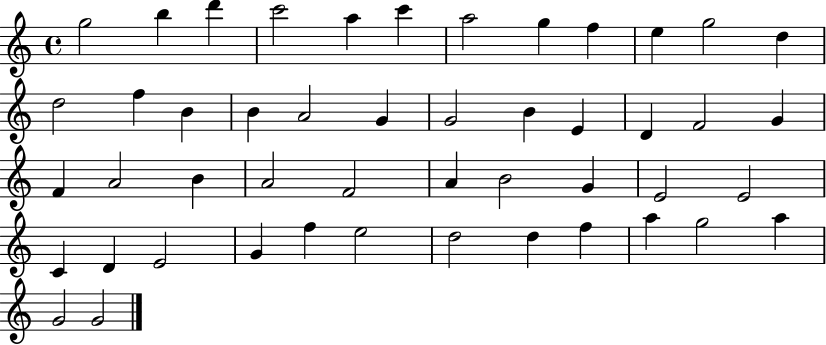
X:1
T:
M:C
L:1/8
K:C
g4 b2 d'2 | c'4 a2 c'2 | a4 g2 f2 | e2 g4 d2 |
d4 f2 B2 | B2 A4 G2 | G4 B2 E2 | D2 F4 G2 |
F2 A4 B2 | A4 F4 | A2 B4 G2 | E4 E4 |
C2 D2 E4 | G2 f2 e4 | d4 d2 f2 | a2 g4 a2 |
G4 G4 |]